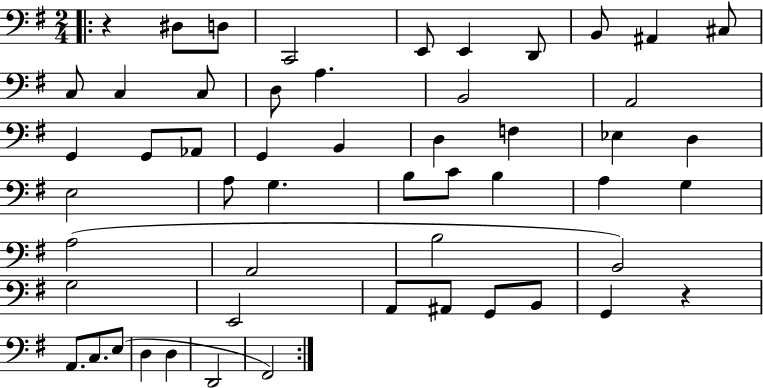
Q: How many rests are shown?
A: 2